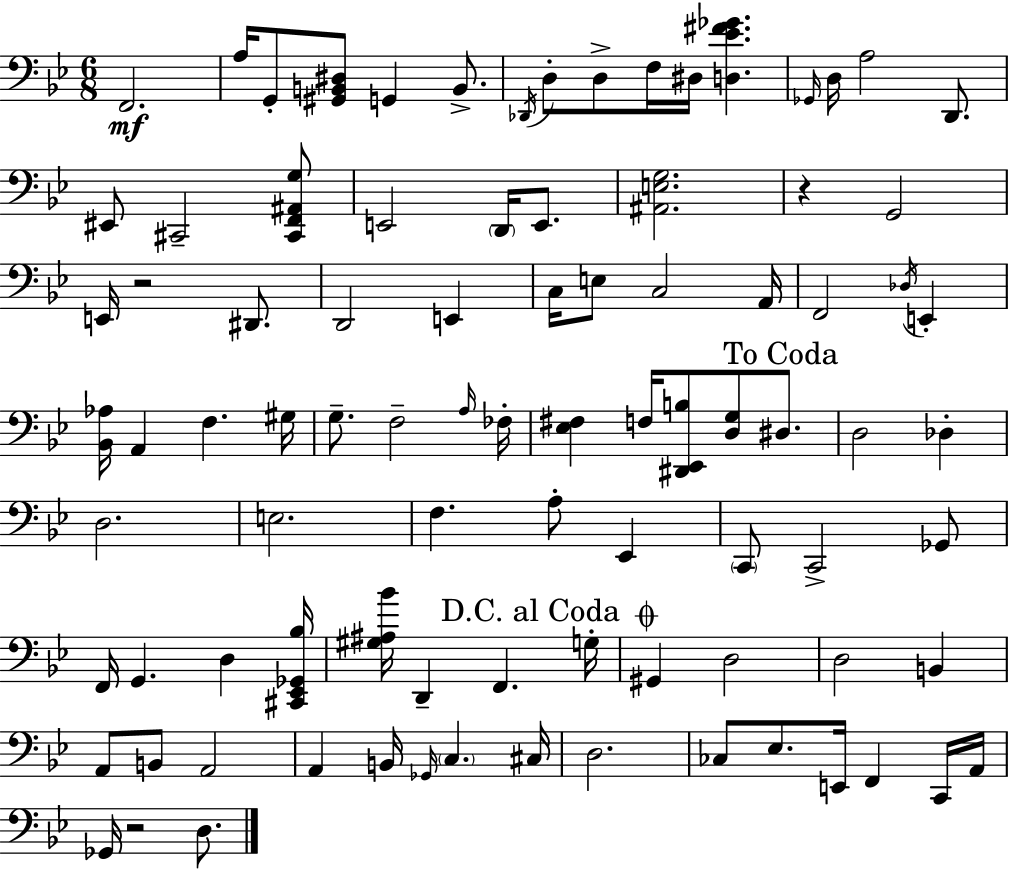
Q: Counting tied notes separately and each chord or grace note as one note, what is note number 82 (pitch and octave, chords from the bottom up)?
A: E2